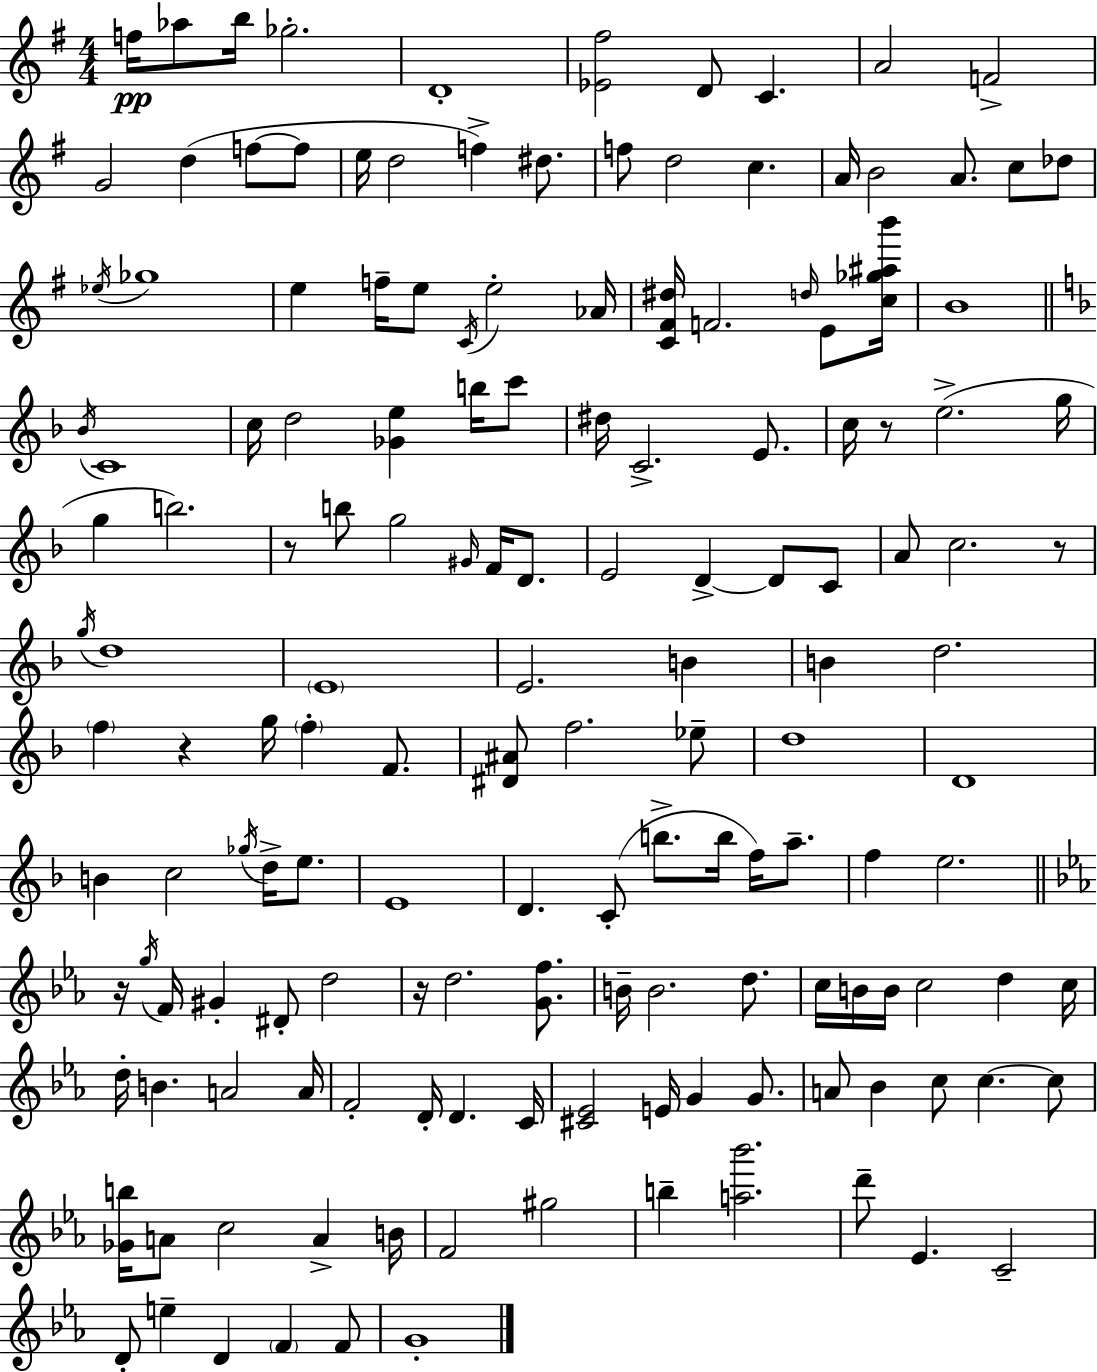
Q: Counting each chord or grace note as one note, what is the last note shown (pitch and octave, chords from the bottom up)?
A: G4